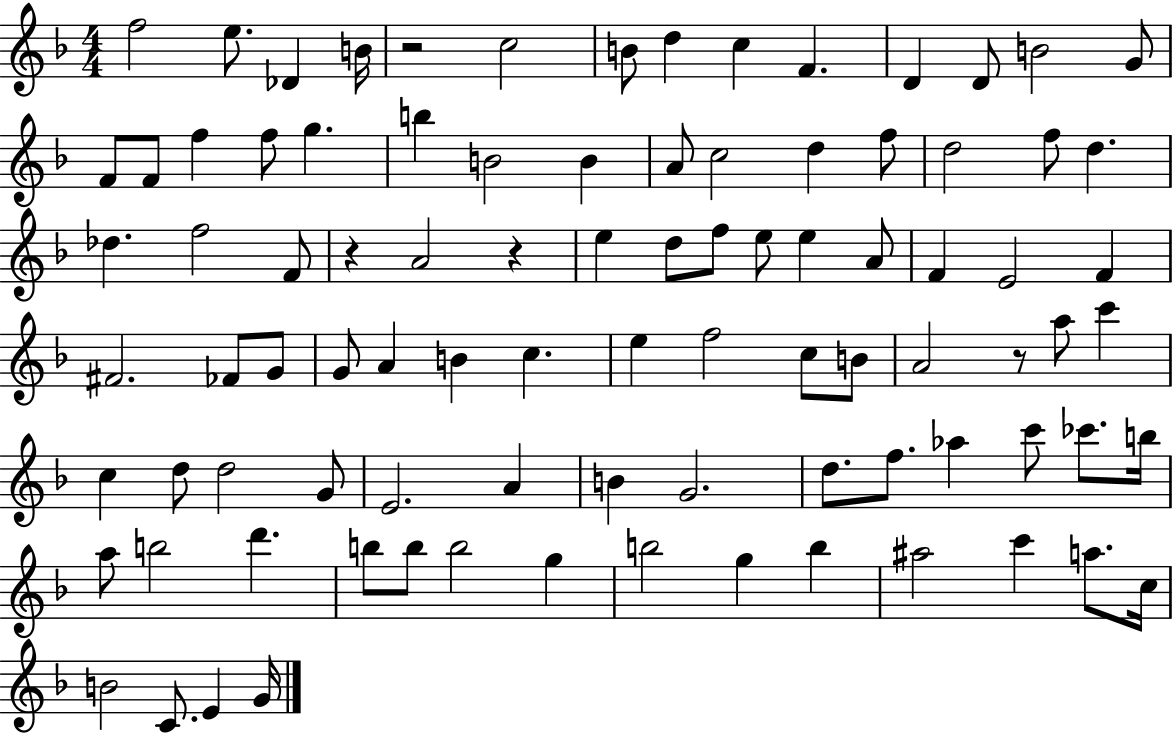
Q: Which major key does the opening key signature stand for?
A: F major